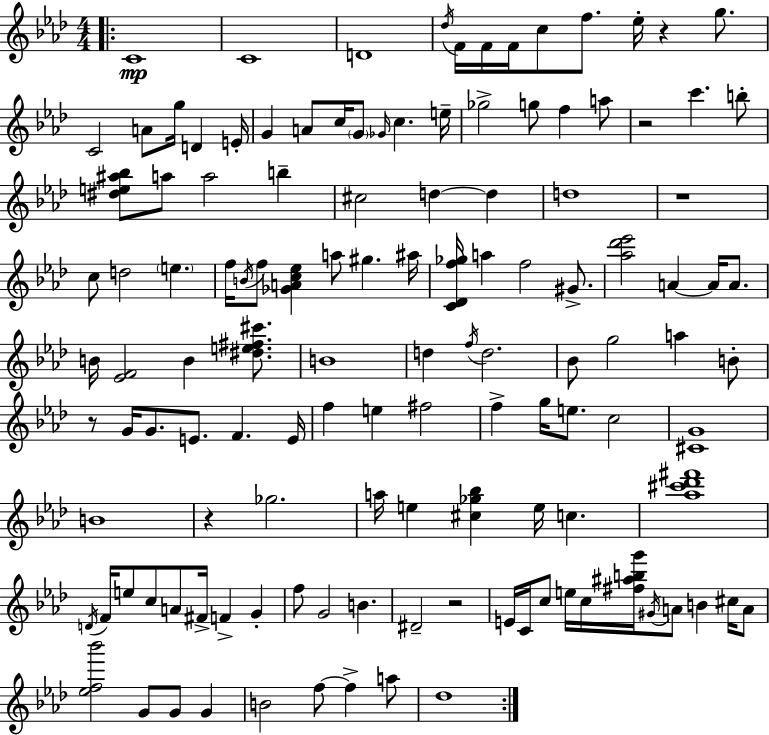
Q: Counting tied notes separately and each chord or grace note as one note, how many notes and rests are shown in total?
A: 126